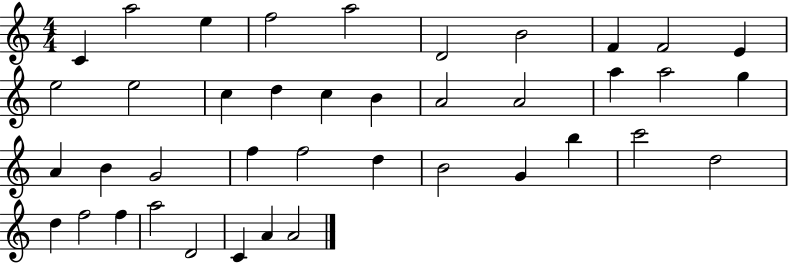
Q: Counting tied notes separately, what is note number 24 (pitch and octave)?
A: G4